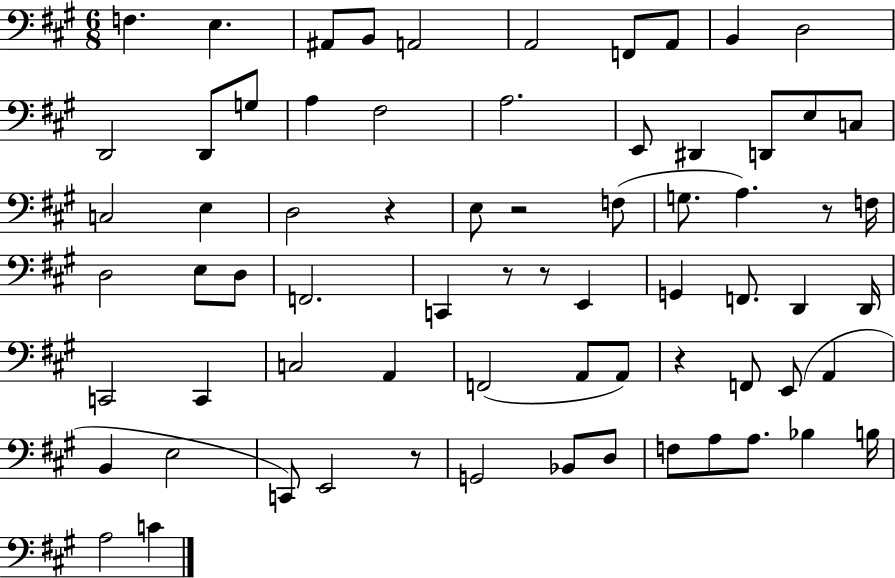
{
  \clef bass
  \numericTimeSignature
  \time 6/8
  \key a \major
  f4. e4. | ais,8 b,8 a,2 | a,2 f,8 a,8 | b,4 d2 | \break d,2 d,8 g8 | a4 fis2 | a2. | e,8 dis,4 d,8 e8 c8 | \break c2 e4 | d2 r4 | e8 r2 f8( | g8. a4.) r8 f16 | \break d2 e8 d8 | f,2. | c,4 r8 r8 e,4 | g,4 f,8. d,4 d,16 | \break c,2 c,4 | c2 a,4 | f,2( a,8 a,8) | r4 f,8 e,8( a,4 | \break b,4 e2 | c,8) e,2 r8 | g,2 bes,8 d8 | f8 a8 a8. bes4 b16 | \break a2 c'4 | \bar "|."
}